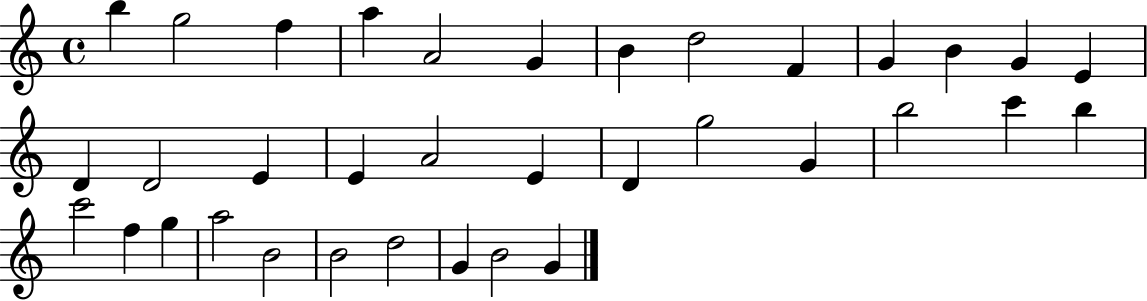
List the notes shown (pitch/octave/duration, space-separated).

B5/q G5/h F5/q A5/q A4/h G4/q B4/q D5/h F4/q G4/q B4/q G4/q E4/q D4/q D4/h E4/q E4/q A4/h E4/q D4/q G5/h G4/q B5/h C6/q B5/q C6/h F5/q G5/q A5/h B4/h B4/h D5/h G4/q B4/h G4/q